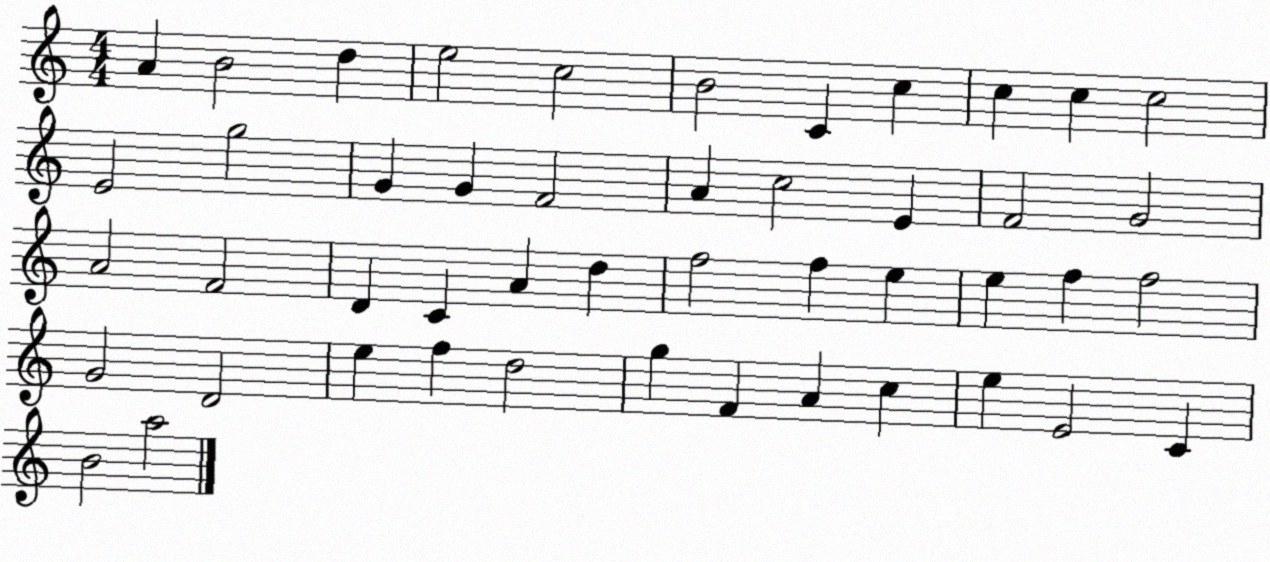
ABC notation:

X:1
T:
M:4/4
L:1/8
K:C
A2 B4 d2 | e4 c4 | B4 C2 c2 | c2 c2 c4 |
E4 g4 | G2 G2 F4 | A2 c4 E2 | F4 G4 |
A4 F4 | D2 C2 A2 d2 | f4 f2 e2 | e2 f2 f4 |
G4 D4 | e2 f2 d4 | g2 F2 A2 c2 | e2 E4 C2 |
B4 a4 |]